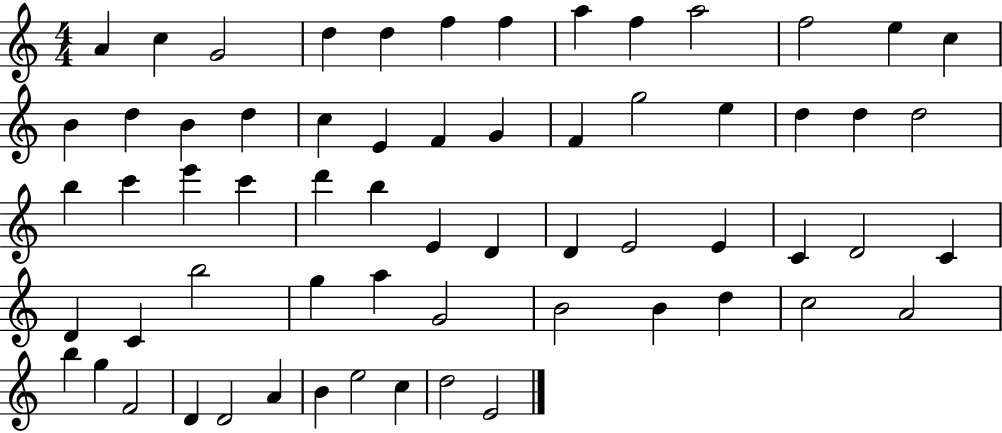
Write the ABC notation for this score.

X:1
T:
M:4/4
L:1/8
K:C
A2 c2 G4 | d2 d2 f2 f2 | a2 f2 a4 | f4 e2 c2 |
B2 d2 B2 d2 | c2 E2 F2 G2 | F2 g4 e2 | d2 d2 d4 |
b2 c'2 e'2 c'2 | d'2 b2 E2 D2 | D2 E4 E2 | C2 D4 C2 |
D2 C2 b4 | g2 a2 G4 | B4 B2 d2 | c4 A4 |
b2 g2 F4 | D2 D4 A2 | B2 e4 c2 | d4 E4 |]